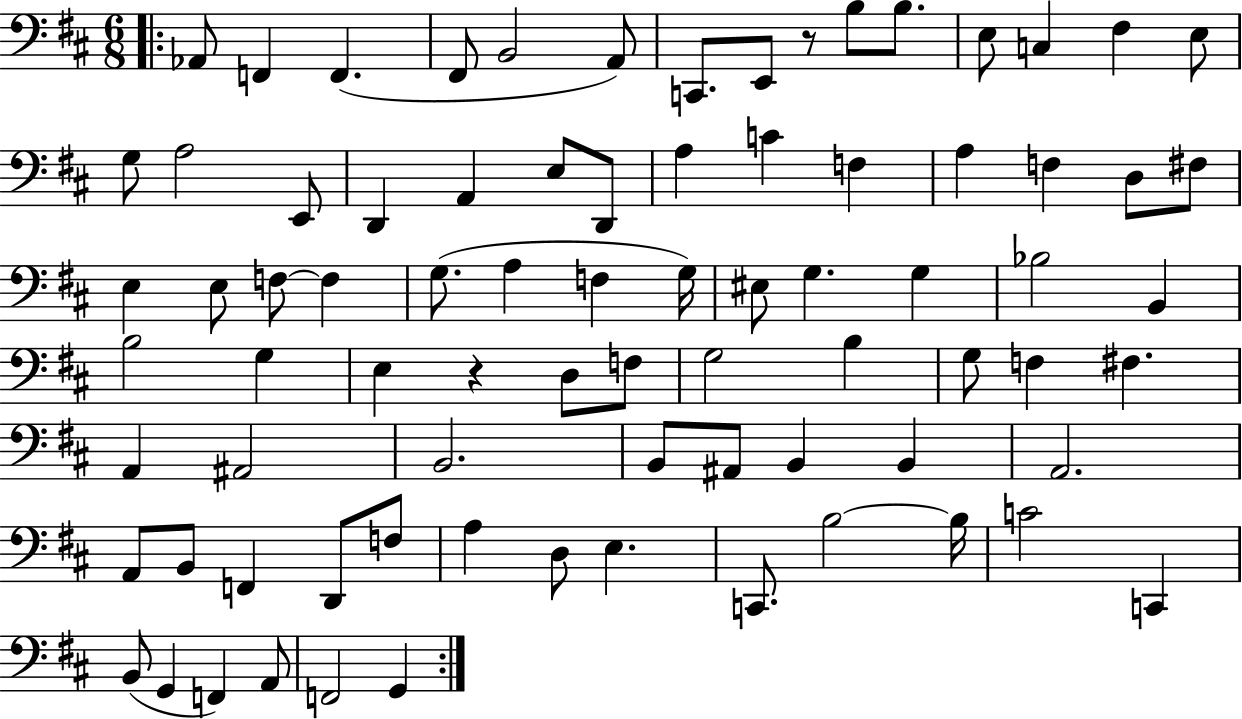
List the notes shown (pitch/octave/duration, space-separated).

Ab2/e F2/q F2/q. F#2/e B2/h A2/e C2/e. E2/e R/e B3/e B3/e. E3/e C3/q F#3/q E3/e G3/e A3/h E2/e D2/q A2/q E3/e D2/e A3/q C4/q F3/q A3/q F3/q D3/e F#3/e E3/q E3/e F3/e F3/q G3/e. A3/q F3/q G3/s E#3/e G3/q. G3/q Bb3/h B2/q B3/h G3/q E3/q R/q D3/e F3/e G3/h B3/q G3/e F3/q F#3/q. A2/q A#2/h B2/h. B2/e A#2/e B2/q B2/q A2/h. A2/e B2/e F2/q D2/e F3/e A3/q D3/e E3/q. C2/e. B3/h B3/s C4/h C2/q B2/e G2/q F2/q A2/e F2/h G2/q